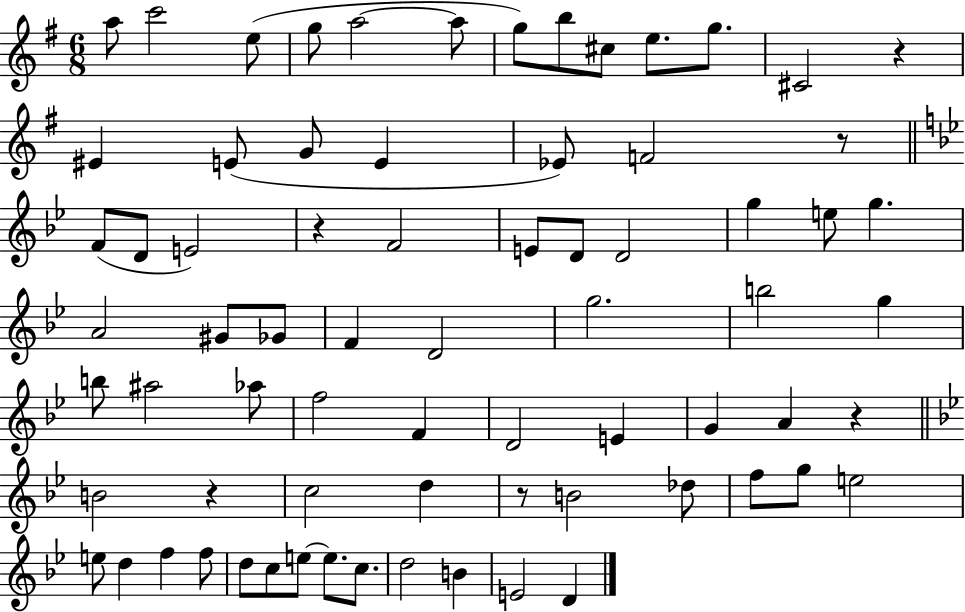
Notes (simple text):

A5/e C6/h E5/e G5/e A5/h A5/e G5/e B5/e C#5/e E5/e. G5/e. C#4/h R/q E#4/q E4/e G4/e E4/q Eb4/e F4/h R/e F4/e D4/e E4/h R/q F4/h E4/e D4/e D4/h G5/q E5/e G5/q. A4/h G#4/e Gb4/e F4/q D4/h G5/h. B5/h G5/q B5/e A#5/h Ab5/e F5/h F4/q D4/h E4/q G4/q A4/q R/q B4/h R/q C5/h D5/q R/e B4/h Db5/e F5/e G5/e E5/h E5/e D5/q F5/q F5/e D5/e C5/e E5/e E5/e. C5/e. D5/h B4/q E4/h D4/q